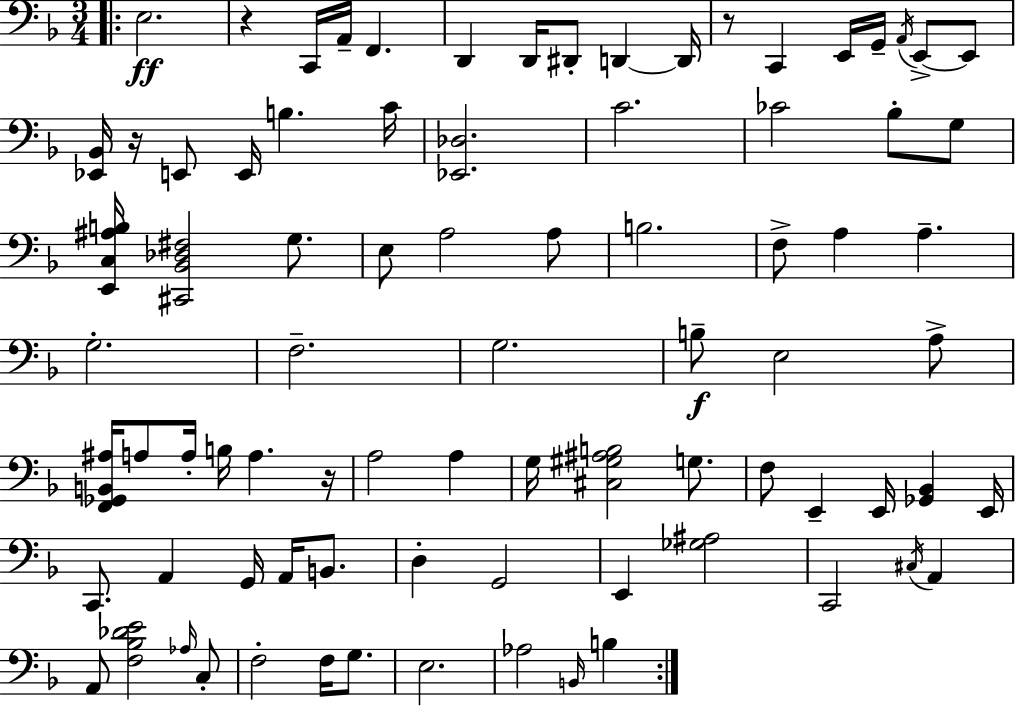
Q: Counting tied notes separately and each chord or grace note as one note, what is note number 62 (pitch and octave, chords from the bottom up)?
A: D3